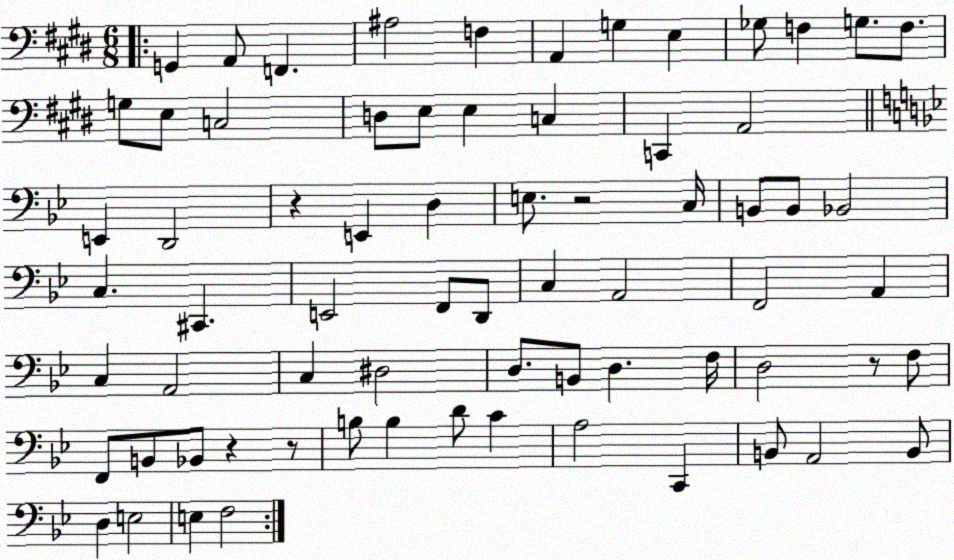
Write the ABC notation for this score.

X:1
T:
M:6/8
L:1/8
K:E clef=bass
|: =G,,2 A,, =F,,3 | ^A,4 =F,2 | A,,2 =G,2 E,2 | _G, =F,2 =G,3/2 =F,3/2 |
=G, E, =C,4 | =D, E, E,2 =C,2 | =C,,2 A,,4 ||
K:Bb clef=bass
=E,,2 D,,4 | z2 =E,,2 D,2 | =E,3/2 z4 C,/2 | =B,, =B,, _B,,4 |
C,3 ^C,,3 | =E,,4 F,, D,, | C,2 A,,4 | F,,4 A,,2 |
C,2 A,,4 | C,2 ^D,4 | D,3/2 =B,, D,3 F,/2 | D,4 z F, |
F,, =B,, _B,, z2 z | =B, =B,2 D C2 | A,4 C,,2 | =B,, A,,4 =B,, |
D,2 =E,4 | =E,2 F,4 :|